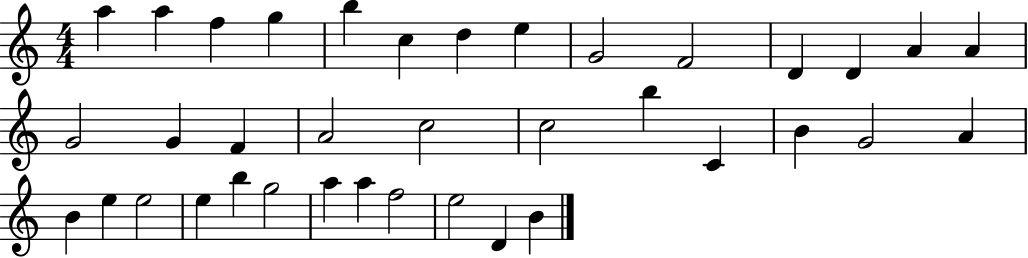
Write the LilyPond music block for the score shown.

{
  \clef treble
  \numericTimeSignature
  \time 4/4
  \key c \major
  a''4 a''4 f''4 g''4 | b''4 c''4 d''4 e''4 | g'2 f'2 | d'4 d'4 a'4 a'4 | \break g'2 g'4 f'4 | a'2 c''2 | c''2 b''4 c'4 | b'4 g'2 a'4 | \break b'4 e''4 e''2 | e''4 b''4 g''2 | a''4 a''4 f''2 | e''2 d'4 b'4 | \break \bar "|."
}